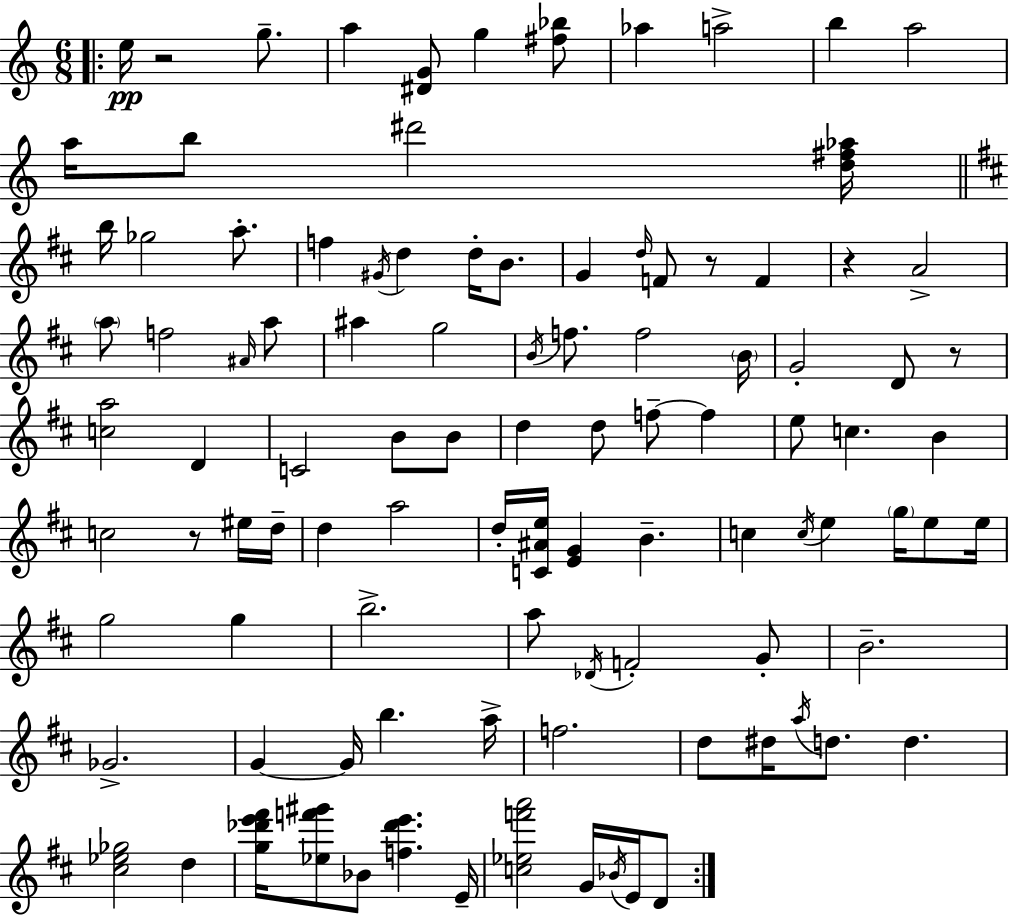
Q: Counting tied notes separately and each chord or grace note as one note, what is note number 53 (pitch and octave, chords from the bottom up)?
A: E#5